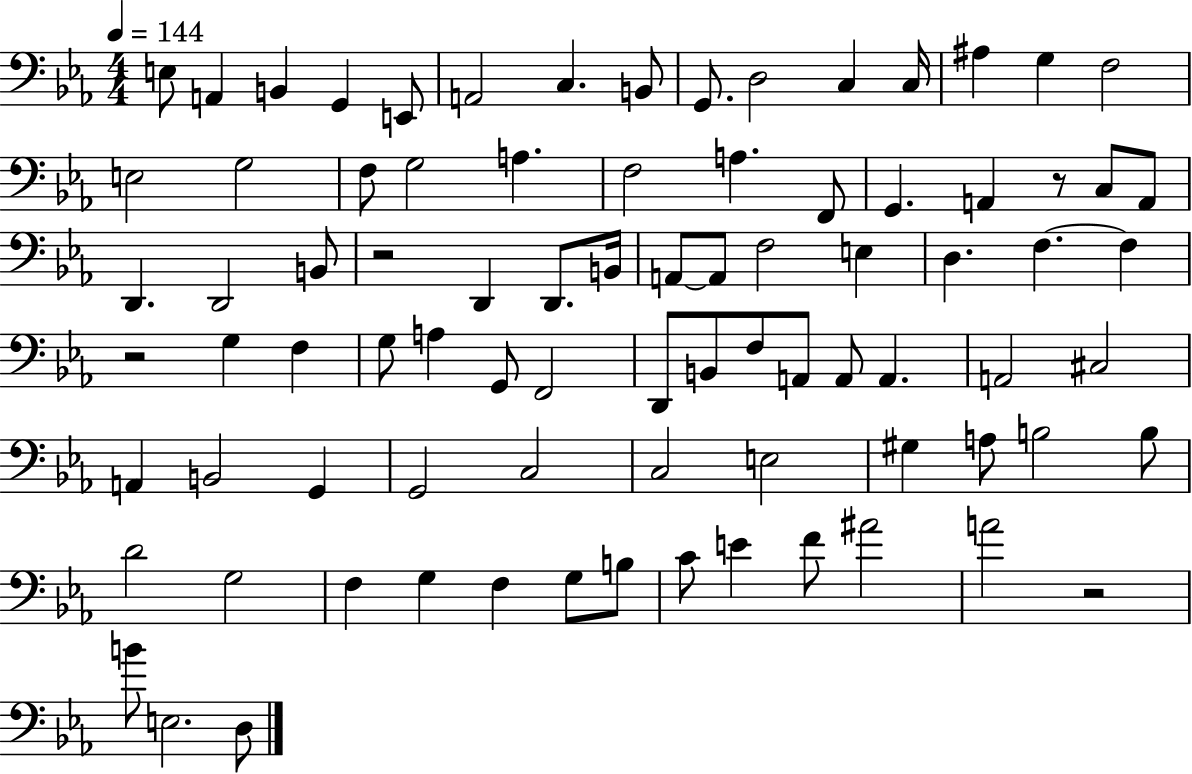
E3/e A2/q B2/q G2/q E2/e A2/h C3/q. B2/e G2/e. D3/h C3/q C3/s A#3/q G3/q F3/h E3/h G3/h F3/e G3/h A3/q. F3/h A3/q. F2/e G2/q. A2/q R/e C3/e A2/e D2/q. D2/h B2/e R/h D2/q D2/e. B2/s A2/e A2/e F3/h E3/q D3/q. F3/q. F3/q R/h G3/q F3/q G3/e A3/q G2/e F2/h D2/e B2/e F3/e A2/e A2/e A2/q. A2/h C#3/h A2/q B2/h G2/q G2/h C3/h C3/h E3/h G#3/q A3/e B3/h B3/e D4/h G3/h F3/q G3/q F3/q G3/e B3/e C4/e E4/q F4/e A#4/h A4/h R/h B4/e E3/h. D3/e